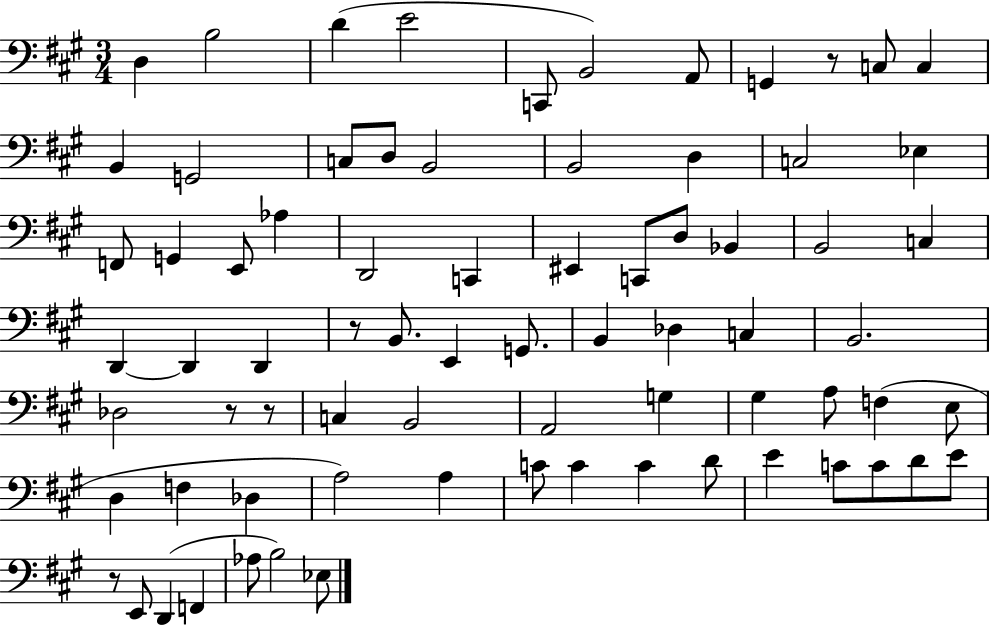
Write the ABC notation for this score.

X:1
T:
M:3/4
L:1/8
K:A clef=bass
D,2 B,4 | (D2 E4 | =C,, B,,4) A,, | =G,,2 z =C, =C,2 |
B,,2 =G,,4 | =C, D, B,,4 | B,,4 D,2 | =C,4 _E,2 |
=F,, =G,,2 E,, _A,2 | D,,4 =C,,2 | ^E,,2 =C,, D, _B,,2 | B,,4 =C,2 |
D,,2- D,,2 D,,2 | z B,,3/2 E,,2 =G,,3/2 | B,,2 _D,2 =C,2 | B,,6 |
_D,4 z z | =C,2 B,,4 | A,,4 =G,2 | G,2 A, (=F,2 E, |
D,2 =F,2 _D,2 | A,4) A,2 | =C =C2 =C2 D | E2 =C =C D E |
z E,, (D,,2 =F,,2 | _A, B,4) _E, |]